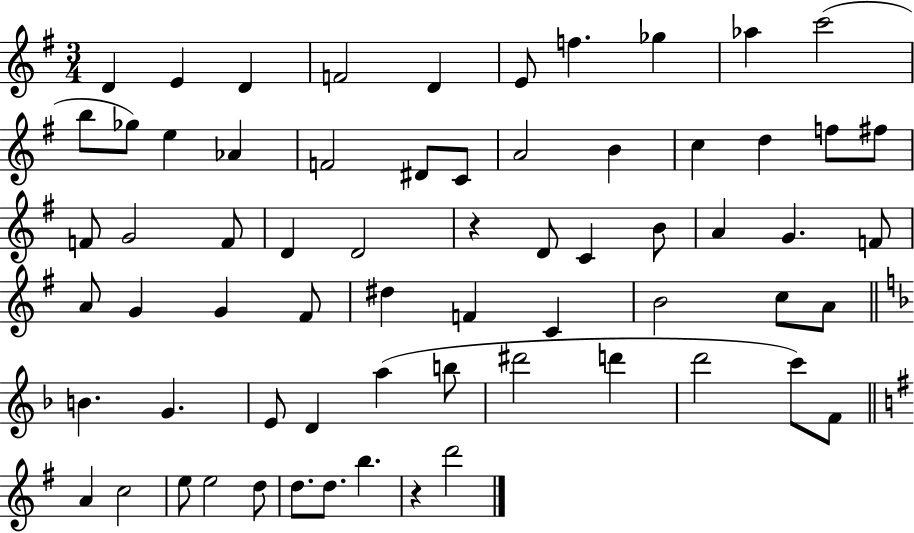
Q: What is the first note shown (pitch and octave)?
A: D4